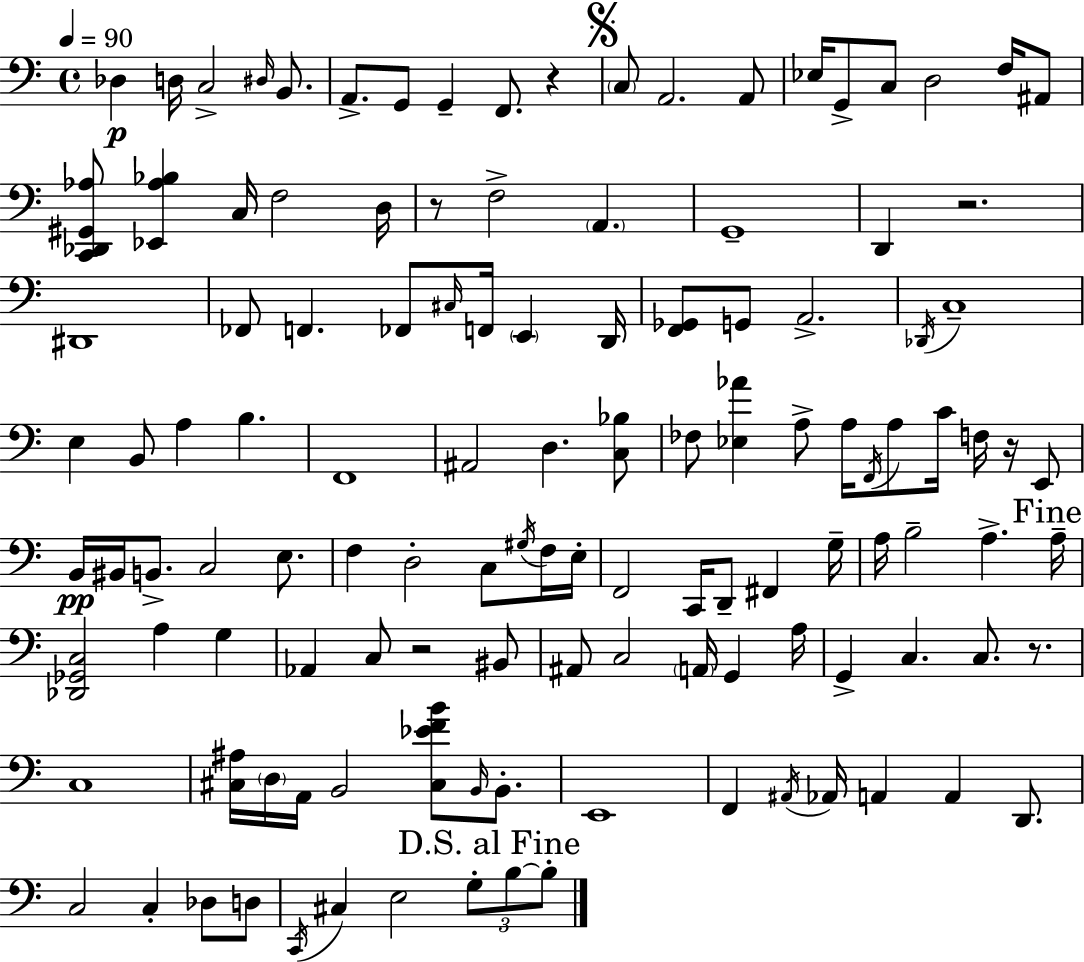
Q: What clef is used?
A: bass